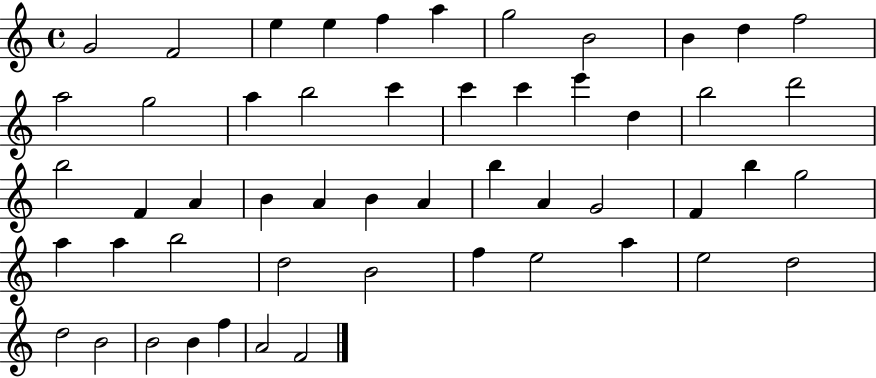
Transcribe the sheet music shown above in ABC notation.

X:1
T:
M:C
L:1/8
K:C
G4 F4 | e2 e2 f2 a2 | g4 B4 | B2 d2 f4 |
a4 g4 | a2 b4 c'2 | c'2 c'2 e'2 d2 | b4 d'4 |
b4 F2 A2 | B2 A2 B2 A2 | b2 A2 G4 | F2 b2 g4 |
a2 a2 b4 | d4 B4 | f2 e4 a2 | e4 d4 |
d4 B4 | B4 B2 f2 | A4 F4 |]